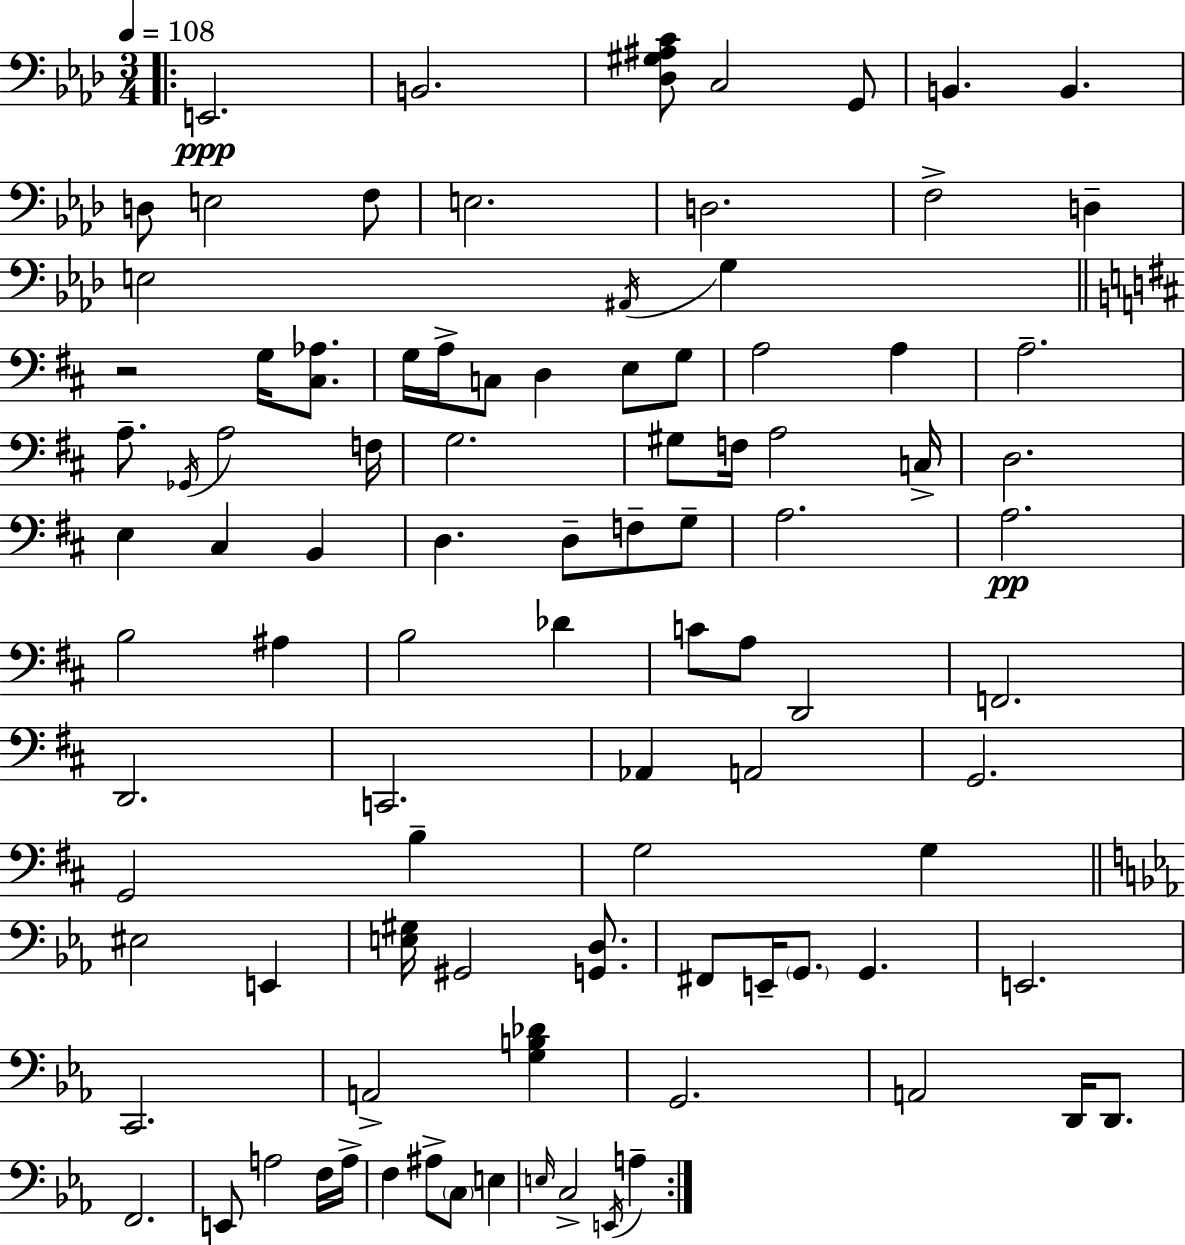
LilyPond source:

{
  \clef bass
  \numericTimeSignature
  \time 3/4
  \key aes \major
  \tempo 4 = 108
  \repeat volta 2 { \bar ".|:" e,2.\ppp | b,2. | <des gis ais c'>8 c2 g,8 | b,4. b,4. | \break d8 e2 f8 | e2. | d2. | f2-> d4-- | \break e2 \acciaccatura { ais,16 } g4 | \bar "||" \break \key d \major r2 g16 <cis aes>8. | g16 a16-> c8 d4 e8 g8 | a2 a4 | a2.-- | \break a8.-- \acciaccatura { ges,16 } a2 f16 | g2. | gis8 f16 a2 c16-> | d2. | \break e4 cis4 b,4 | d4. d8-- f8-- g8-- | a2. | a2.\pp | \break b2 ais4 | b2 des'4 | c'8 a8 d,2 | f,2. | \break d,2. | c,2. | aes,4 a,2 | g,2. | \break g,2 b4-- | g2 g4 | \bar "||" \break \key c \minor eis2 e,4 | <e gis>16 gis,2 <g, d>8. | fis,8 e,16-- \parenthesize g,8. g,4. | e,2. | \break c,2. | a,2-> <g b des'>4 | g,2. | a,2 d,16 d,8. | \break f,2. | e,8 a2 f16 a16-> | f4 ais8-> \parenthesize c8 e4 | \grace { e16 } c2-> \acciaccatura { e,16 } a4-- | \break }
}